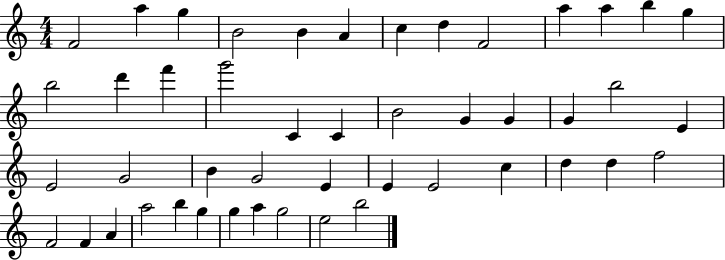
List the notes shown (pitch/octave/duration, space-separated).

F4/h A5/q G5/q B4/h B4/q A4/q C5/q D5/q F4/h A5/q A5/q B5/q G5/q B5/h D6/q F6/q G6/h C4/q C4/q B4/h G4/q G4/q G4/q B5/h E4/q E4/h G4/h B4/q G4/h E4/q E4/q E4/h C5/q D5/q D5/q F5/h F4/h F4/q A4/q A5/h B5/q G5/q G5/q A5/q G5/h E5/h B5/h